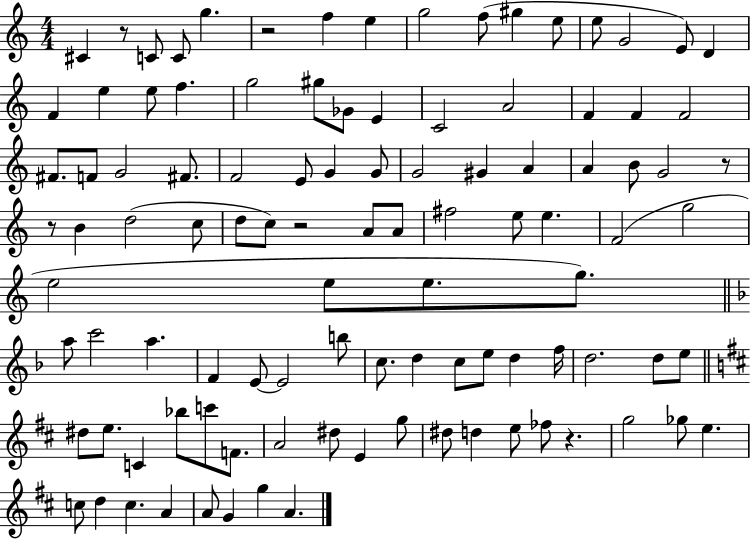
C#4/q R/e C4/e C4/e G5/q. R/h F5/q E5/q G5/h F5/e G#5/q E5/e E5/e G4/h E4/e D4/q F4/q E5/q E5/e F5/q. G5/h G#5/e Gb4/e E4/q C4/h A4/h F4/q F4/q F4/h F#4/e. F4/e G4/h F#4/e. F4/h E4/e G4/q G4/e G4/h G#4/q A4/q A4/q B4/e G4/h R/e R/e B4/q D5/h C5/e D5/e C5/e R/h A4/e A4/e F#5/h E5/e E5/q. F4/h G5/h E5/h E5/e E5/e. G5/e. A5/e C6/h A5/q. F4/q E4/e E4/h B5/e C5/e. D5/q C5/e E5/e D5/q F5/s D5/h. D5/e E5/e D#5/e E5/e. C4/q Bb5/e C6/e F4/e. A4/h D#5/e E4/q G5/e D#5/e D5/q E5/e Fb5/e R/q. G5/h Gb5/e E5/q. C5/e D5/q C5/q. A4/q A4/e G4/q G5/q A4/q.